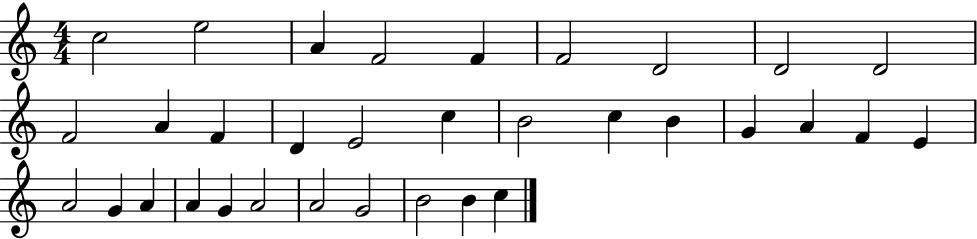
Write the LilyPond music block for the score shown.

{
  \clef treble
  \numericTimeSignature
  \time 4/4
  \key c \major
  c''2 e''2 | a'4 f'2 f'4 | f'2 d'2 | d'2 d'2 | \break f'2 a'4 f'4 | d'4 e'2 c''4 | b'2 c''4 b'4 | g'4 a'4 f'4 e'4 | \break a'2 g'4 a'4 | a'4 g'4 a'2 | a'2 g'2 | b'2 b'4 c''4 | \break \bar "|."
}